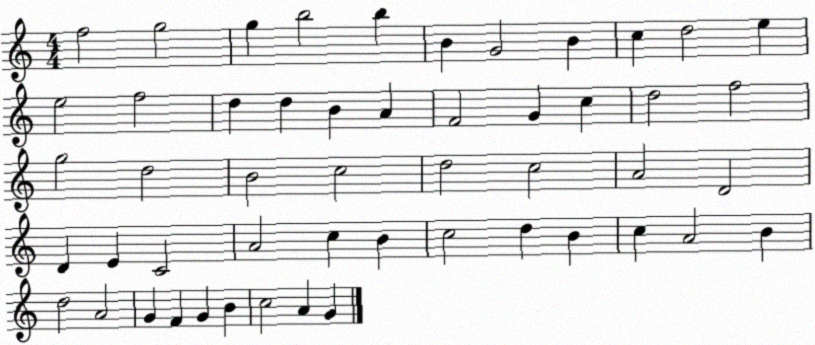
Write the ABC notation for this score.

X:1
T:
M:4/4
L:1/8
K:C
f4 g4 | g2 b4 b2 | B2 G4 B2 | c2 d4 e2 |
e4 f4 | d2 d2 B2 A2 | F4 G2 c2 | d4 f4 |
g4 d4 | B4 c4 | d4 c4 | A4 D4 |
D2 E2 C4 | A4 c2 B2 | c4 d2 B2 | c2 A4 B2 |
d4 A4 | G2 F2 G2 B2 | c4 A2 G2 |]